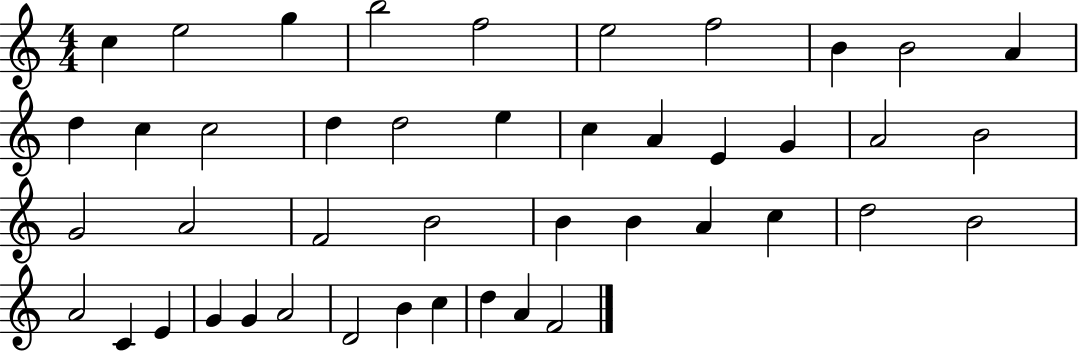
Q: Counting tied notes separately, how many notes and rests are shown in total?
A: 44